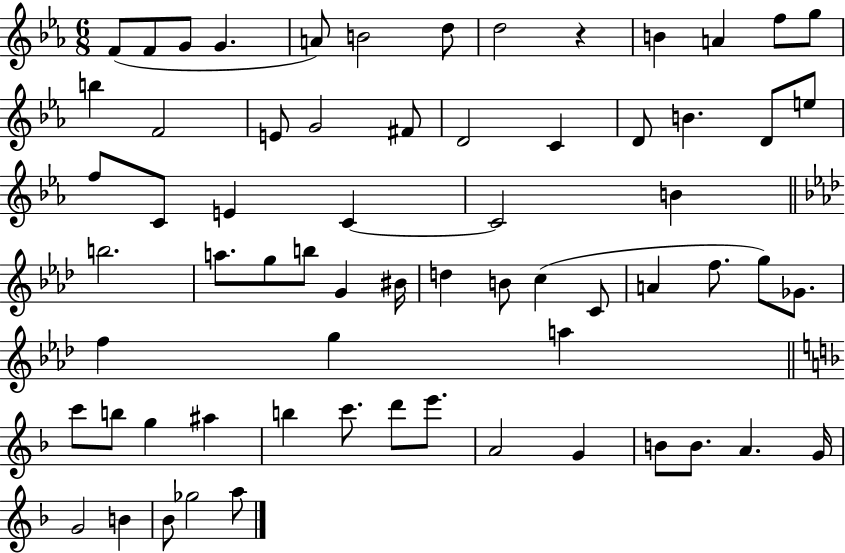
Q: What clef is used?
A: treble